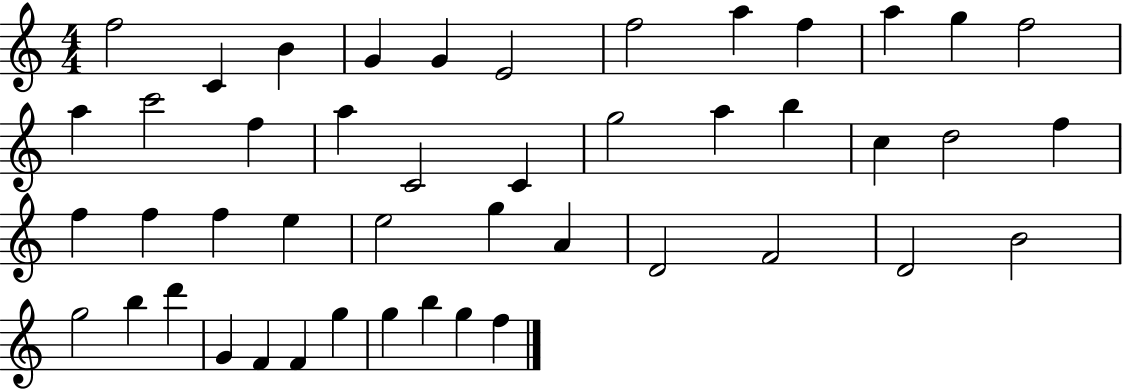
X:1
T:
M:4/4
L:1/8
K:C
f4 C2 B2 | G2 G2 E4 | f4 a2 f2 | a2 g2 f4 |
a2 c'4 f2 | a2 C4 C2 | g4 a2 b2 | c2 d4 f2 |
f2 f2 f2 e2 | e4 g2 A2 | D4 F4 | D4 B4 |
g4 b2 d'2 | G2 F2 F2 g2 | g2 b2 g2 f2 |]